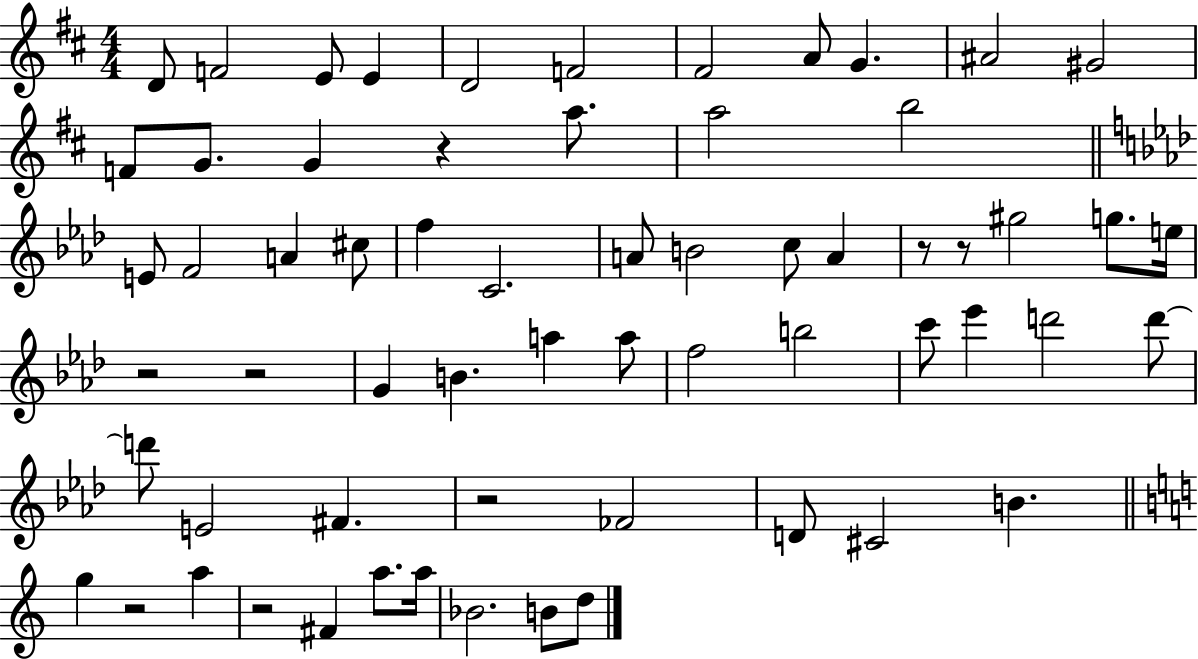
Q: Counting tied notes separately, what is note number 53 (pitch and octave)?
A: Bb4